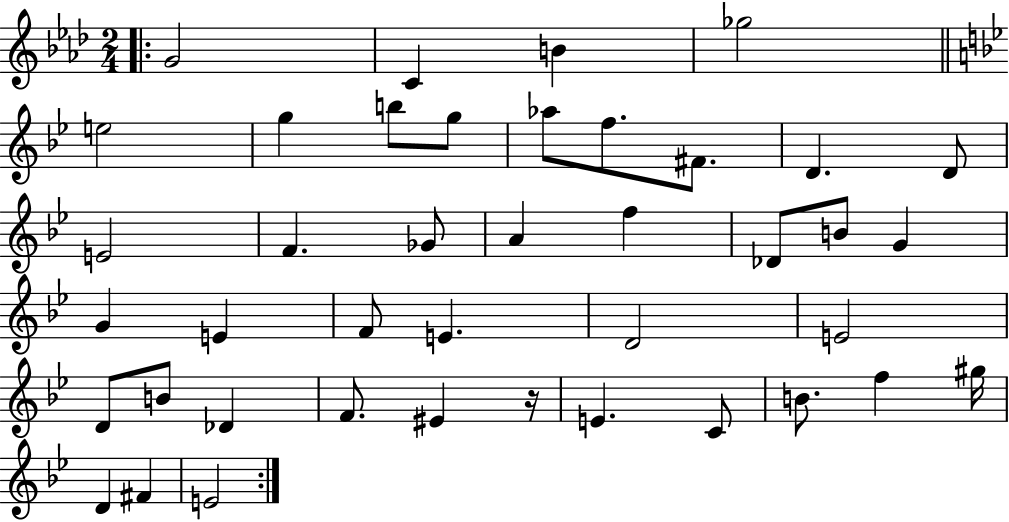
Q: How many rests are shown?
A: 1